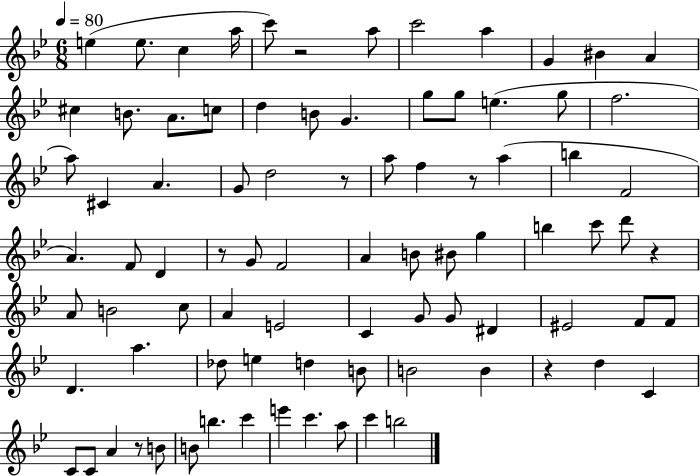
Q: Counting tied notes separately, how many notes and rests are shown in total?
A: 86